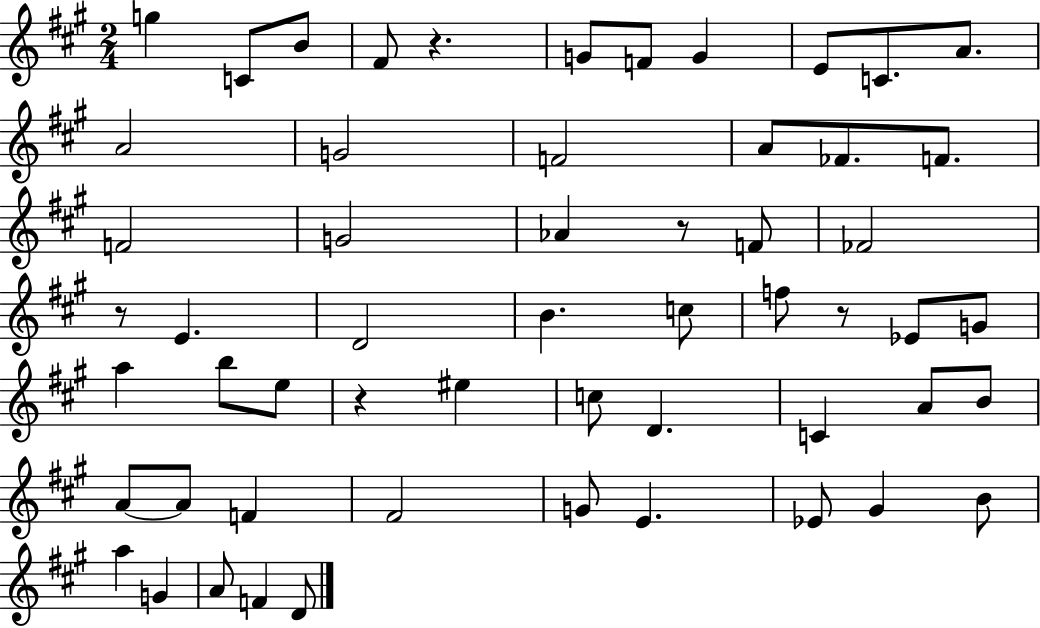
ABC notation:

X:1
T:
M:2/4
L:1/8
K:A
=g2 =C B | F z3 | =G =F =G2 | E =C3/2 A3/2 |
A4 | =G4 | =F4 | A _F3/2 =F3/2 |
=F4 | =G4 | _A2 z =F | _F4 |
z E3 | D4 | B3 =c | =f z _E =G |
a2 b e | z2 ^e2 | =c D3 | =C2 A B |
A- A =F2 | F4 | =G E3 | _E G2 B |
a2 =G2 | A =F2 D |]